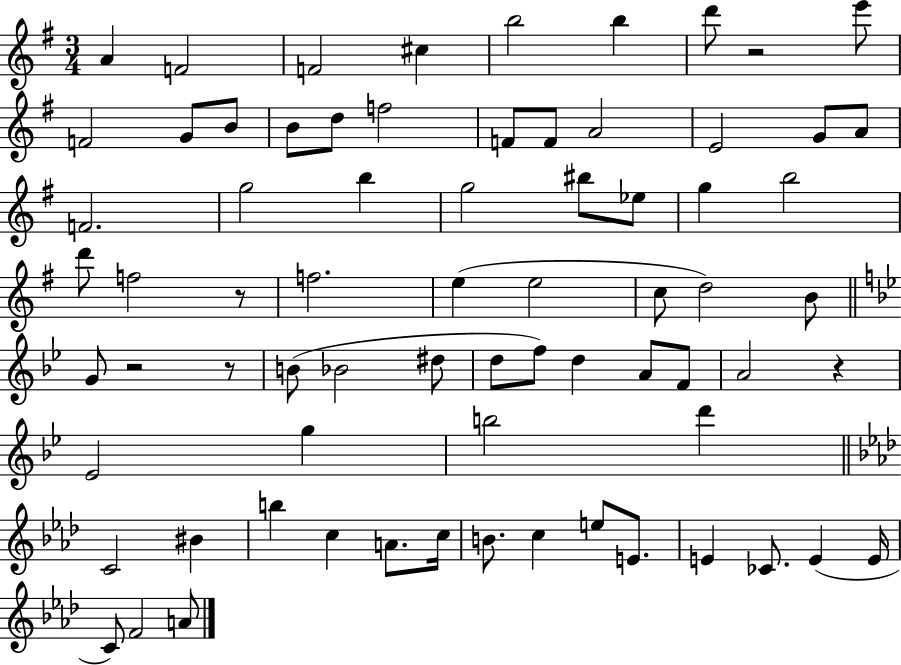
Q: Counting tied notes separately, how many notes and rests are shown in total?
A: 72